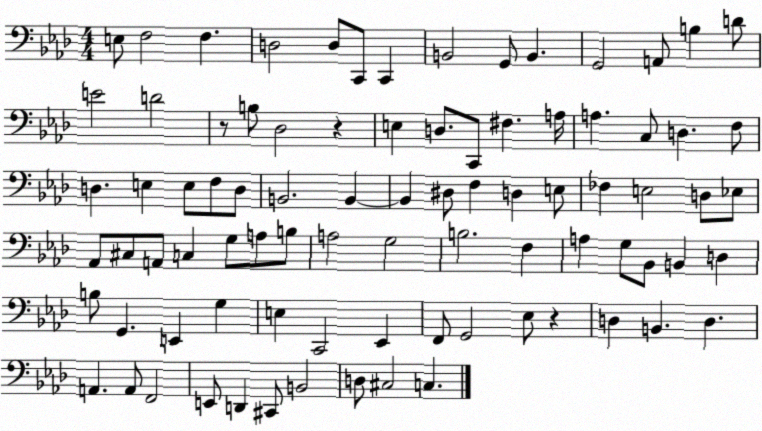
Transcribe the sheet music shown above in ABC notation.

X:1
T:
M:4/4
L:1/8
K:Ab clef=bass
=E, F,4 F,3 | =D,4 =D, C,, C,,2 | =B,,4 G,, =B,,3 | G,,4 =A,, =B,2 =D |
=E4 =D4 | z =B, D,4 z2 | =E,2 =D,3/2 C,, ^F,3 =A,/2 | =A,3 C, =D,3 F, |
=D,3 =E,2 =E, F, =D, | =B,,6 =B,,2- | =B,,2 ^D, F,2 =D,2 =E, | _F,2 =E,4 =D, _E, |
A,, ^C, =A,, =C,2 G, =A, =B, | =A,4 G,4 | =B,6 F,2 | =A,2 G, B,, =B,,2 =D,2 |
=B, G,,3 =E,,2 G,2 | =E,2 C,,4 _E,,2 | F,, G,,4 E, z2 | =D,2 =B,,3 =D,3 |
=A,,3 =A,, F,,4 | =E,, =D,,2 ^C,, =B,,4 | =D, ^C,4 =C,3 |]